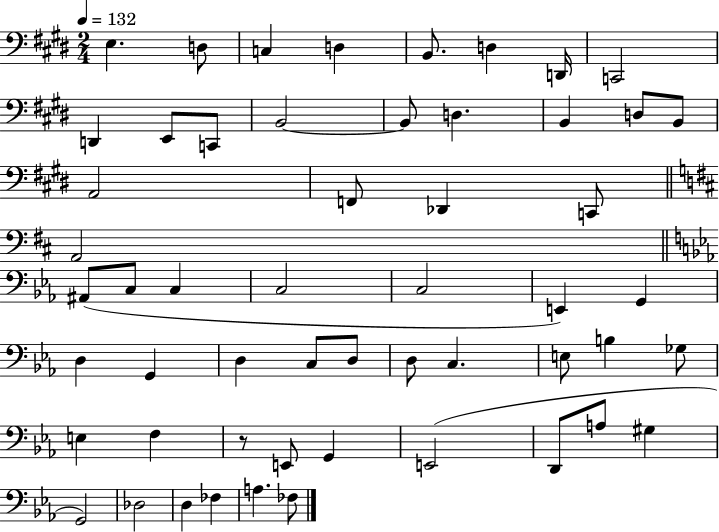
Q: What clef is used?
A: bass